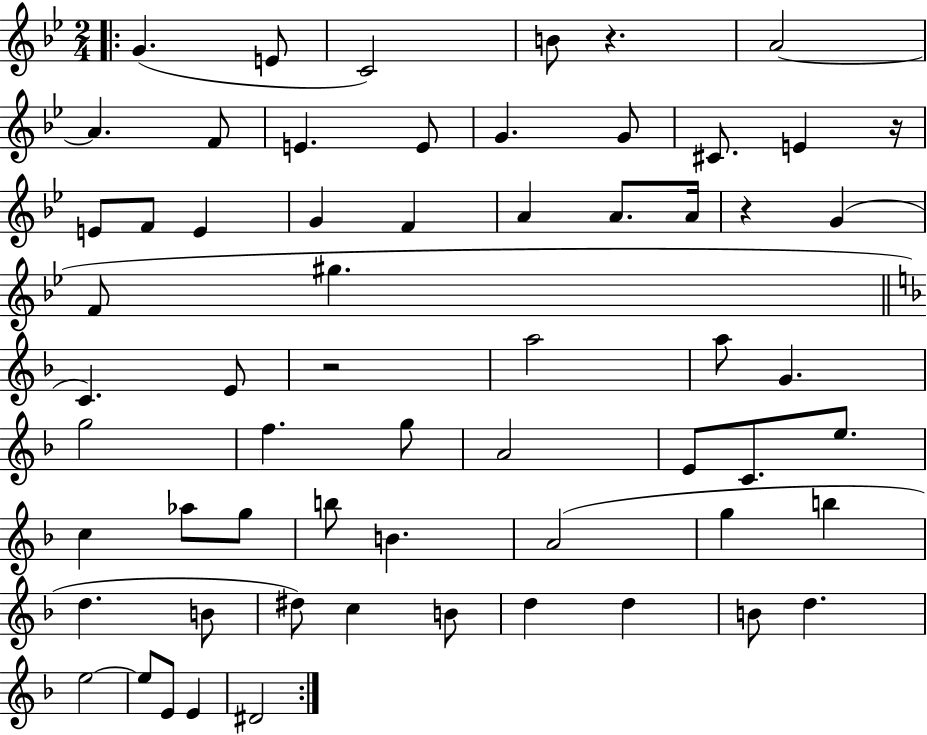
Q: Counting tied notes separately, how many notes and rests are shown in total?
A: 62